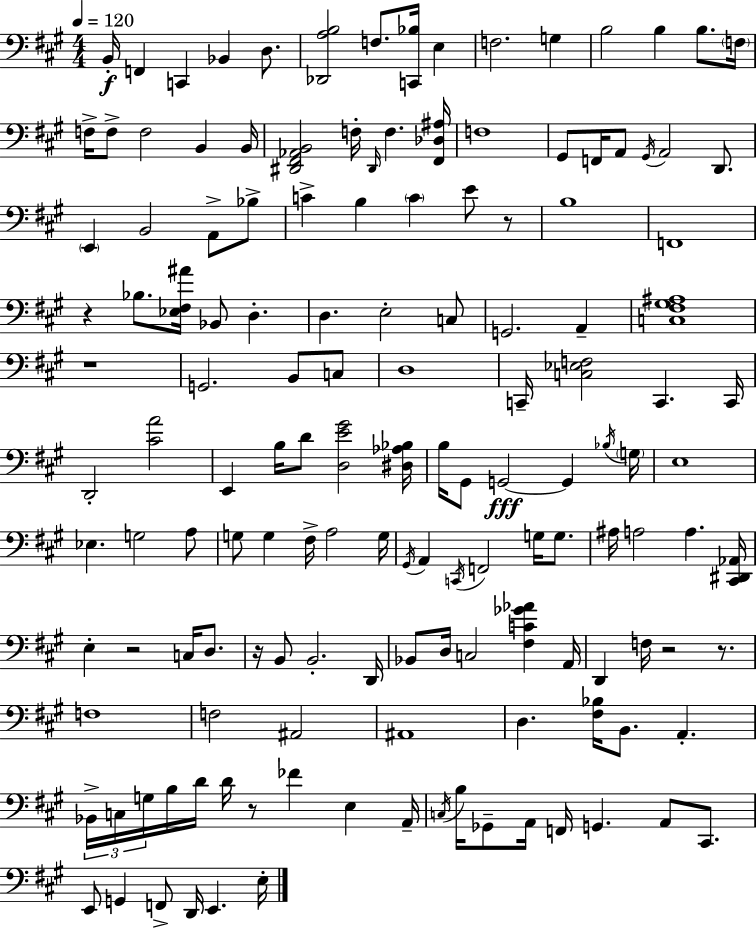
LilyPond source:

{
  \clef bass
  \numericTimeSignature
  \time 4/4
  \key a \major
  \tempo 4 = 120
  b,16-.\f f,4 c,4 bes,4 d8. | <des, a b>2 f8. <c, bes>16 e4 | f2. g4 | b2 b4 b8. \parenthesize f16 | \break f16-> f8-> f2 b,4 b,16 | <dis, fis, aes, b,>2 f16-. \grace { dis,16 } f4. <fis, des ais>16 | f1 | gis,8 f,16 a,8 \acciaccatura { gis,16 } a,2 d,8. | \break \parenthesize e,4 b,2 a,8-> bes8-> | c'4-> b4 \parenthesize c'4 e'8 r8 | b1 | f,1 | \break r4 bes8. <ees fis ais'>16 bes,8 d4.-. | d4. e2-. c8 | g,2. a,4-- | <c fis gis ais>1 | \break r1 | g,2. b,8 c8 | d1 | c,16-- <c ees f>2 c,4. c,16 | \break d,2-. <cis' a'>2 | e,4 b16 d'8 <d e' gis'>2 <dis aes bes>16 | b16 gis,8 g,2~\fff g,4 \acciaccatura { bes16 } \parenthesize g16 | e1 | \break ees4. g2 a8 | g8 g4 fis16-> a2 g16 | \acciaccatura { gis,16 } a,4 \acciaccatura { c,16 } f,2 g16 g8. | ais16 a2 a4. <cis, dis, aes,>16 | \break e4-. r2 c16 d8. | r16 b,8 b,2.-. d,16 | bes,8 d16 c2 <fis c' ges' aes'>4 a,16 | d,4 f16 r2 r8. | \break f1 | f2 ais,2 | ais,1 | d4. <fis bes>16 b,8. a,4.-. | \break \tuplet 3/2 { bes,16-> c16 g16 } b16 d'16 d'16 r8 fes'4 e4 a,16-- | \acciaccatura { c16 } b16 ges,8-- a,16 f,16 g,4. a,8 cis,8. | e,8 g,4 f,8-> d,16 e,4. e16-. | \bar "|."
}